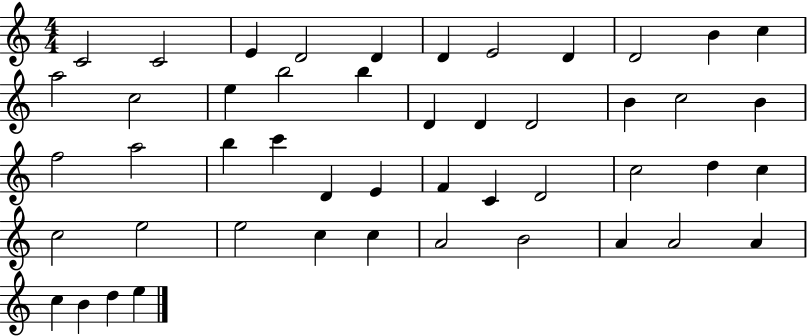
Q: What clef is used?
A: treble